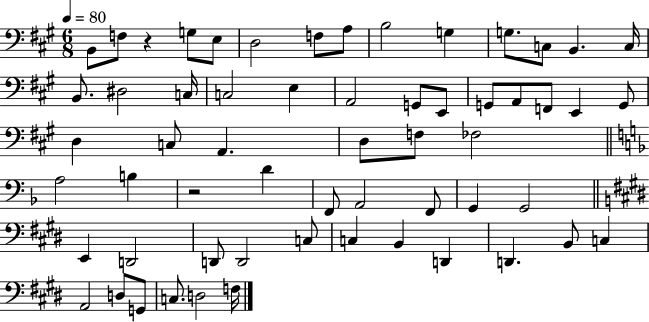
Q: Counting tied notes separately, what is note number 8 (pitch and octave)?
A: B3